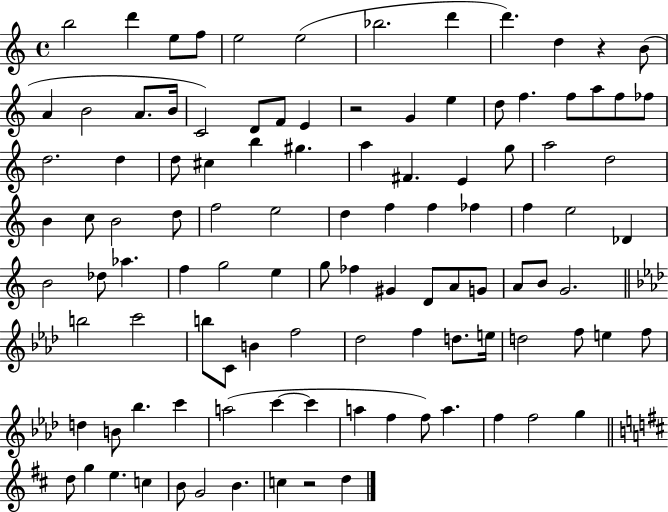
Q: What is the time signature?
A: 4/4